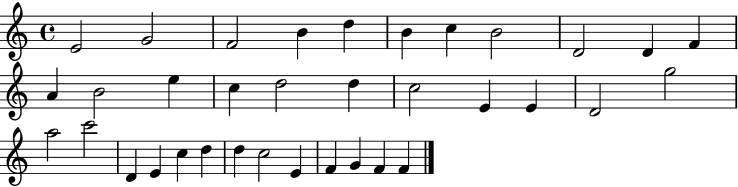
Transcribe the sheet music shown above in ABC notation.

X:1
T:
M:C
L:1/8
K:C
E4 G4 | F4 B2 d2 | B2 c2 B4 | D4 D2 F2 |
A2 B4 e2 | c2 d4 d2 | c4 E2 E2 | D4 g4 |
a4 c'4 | D2 E2 c2 d2 | d2 c4 E2 | F2 G2 F2 F2 |]